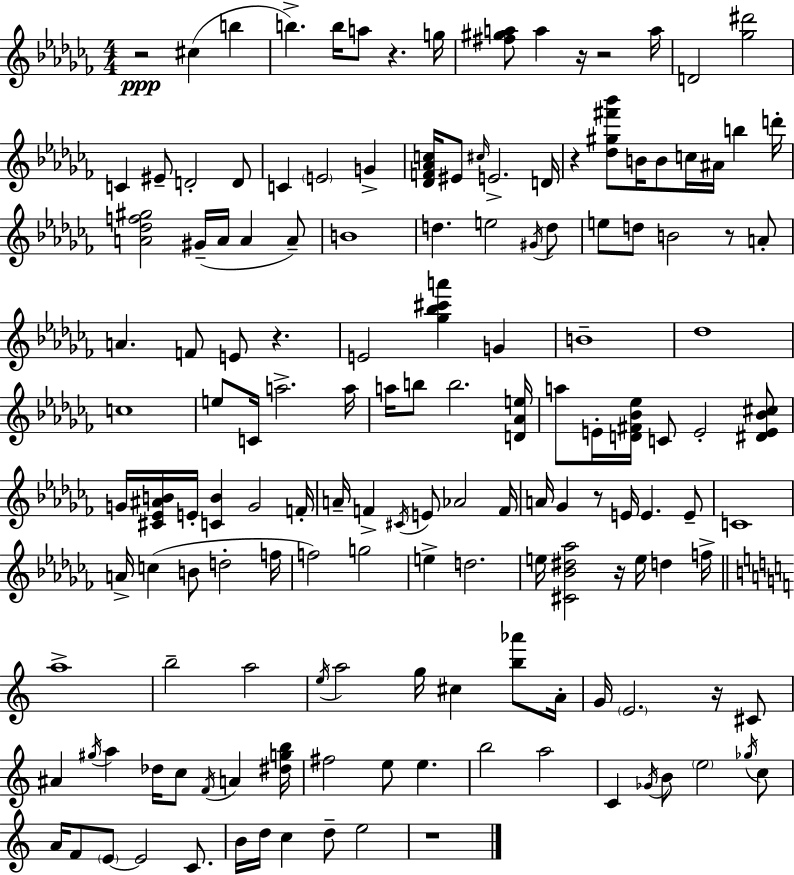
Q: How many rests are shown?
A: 11